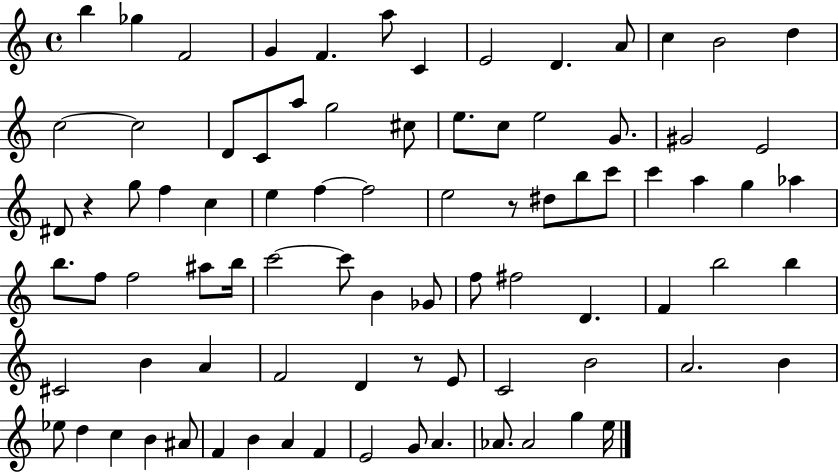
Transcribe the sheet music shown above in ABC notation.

X:1
T:
M:C
L:1/8
K:C
b2 _g2 F4 | G2 F3 a C2 | E4 D3 A | c2 B4 d2 |
c4- c4 | D C a g4 ^c | e3/2 c e4 G3/2 | ^G4 E4 |
^D z2 g f2 c2 | e2 f2- f4 | e4 z ^d b c' | c'2 a2 g2 _a2 |
b3/2 f f4 ^a b/2 | c'4- c' B2 _G | f ^f4 D3 | F2 b4 b2 |
^C4 B2 A2 | F4 D2 z E | C4 B4 | A6 B2 |
_e d2 c2 B2 ^A | F2 B2 A2 F2 | E4 G A3 | _A3/2 _A4 g2 e/2 |]